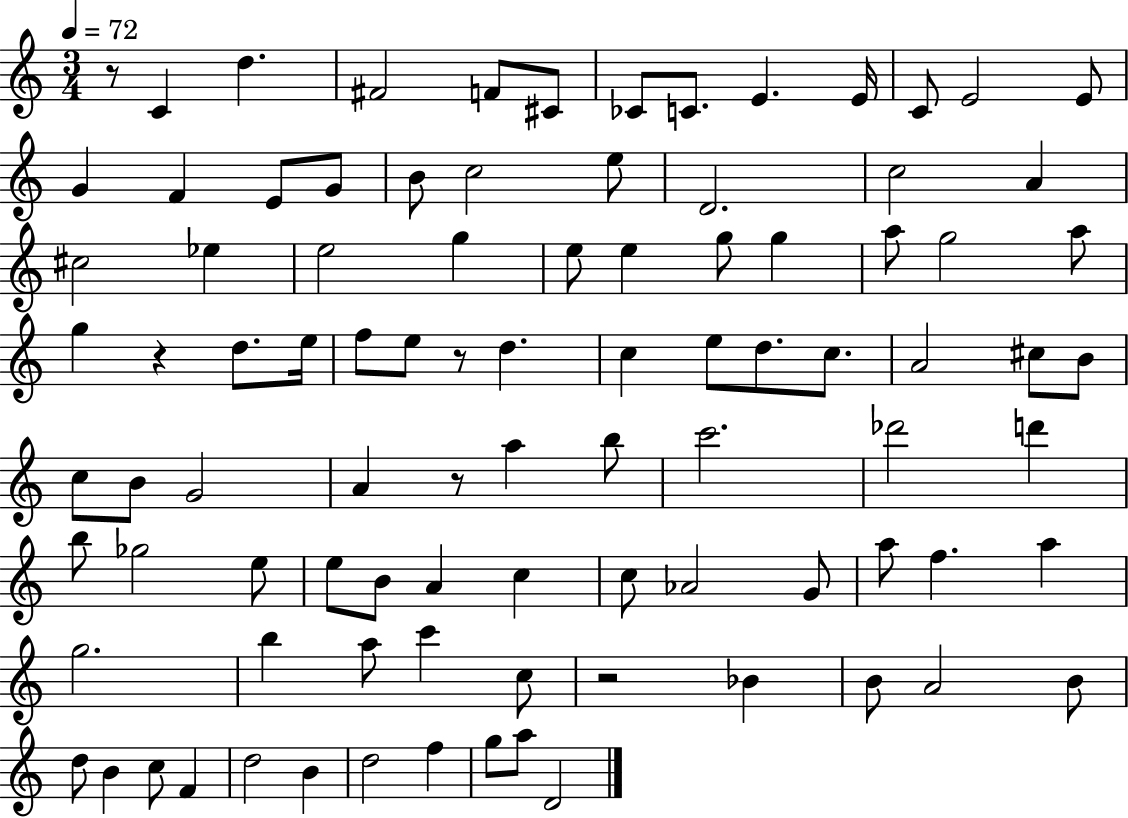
X:1
T:
M:3/4
L:1/8
Q:1/4=72
K:C
z C2 d3 | ^F4 =F ^C | _C =C3/2 E3 E/2 | C E4 E |
G2 F2 E G | B c4 e | D6 | c4 A2 |
^c4 _e2 | e4 g2 | e e2 g g2 | a g4 a |
g2 z2 d3/2 e/2 | f e z d3 | c2 e d3/2 c3/2 | A4 ^c B |
c B G4 | A2 z a2 b | c'6 | _d'4 =d'2 |
b _g4 e | e B A2 c2 | c _A4 G | a f3 a2 |
g6 | b2 a c'2 c | z4 _B2 | B A4 B |
d B2 c F2 | d4 B2 | d4 f2 | g a D4 |]